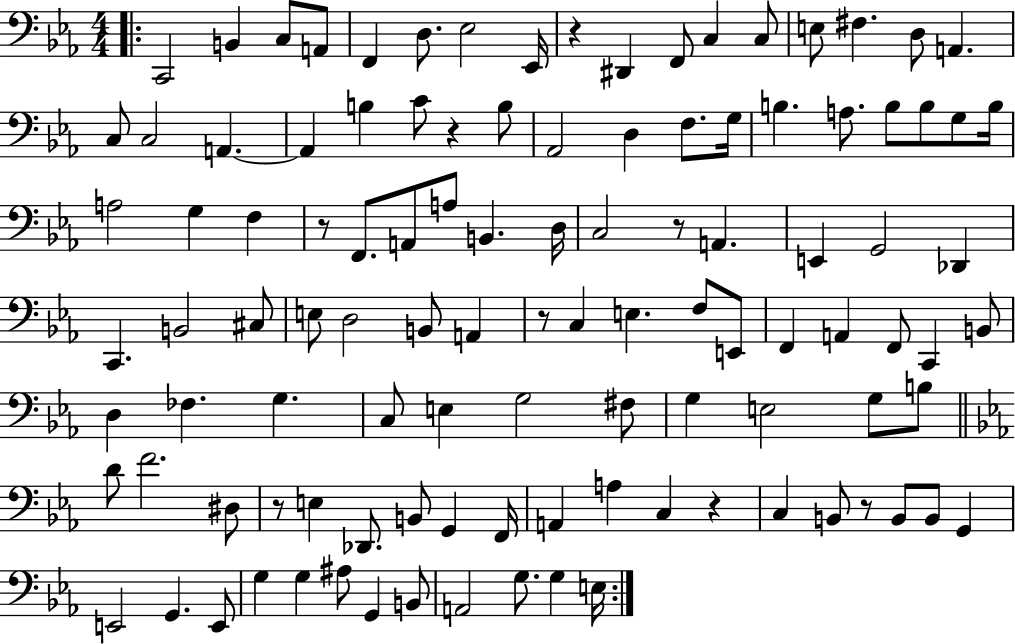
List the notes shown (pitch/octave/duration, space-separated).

C2/h B2/q C3/e A2/e F2/q D3/e. Eb3/h Eb2/s R/q D#2/q F2/e C3/q C3/e E3/e F#3/q. D3/e A2/q. C3/e C3/h A2/q. A2/q B3/q C4/e R/q B3/e Ab2/h D3/q F3/e. G3/s B3/q. A3/e. B3/e B3/e G3/e B3/s A3/h G3/q F3/q R/e F2/e. A2/e A3/e B2/q. D3/s C3/h R/e A2/q. E2/q G2/h Db2/q C2/q. B2/h C#3/e E3/e D3/h B2/e A2/q R/e C3/q E3/q. F3/e E2/e F2/q A2/q F2/e C2/q B2/e D3/q Fb3/q. G3/q. C3/e E3/q G3/h F#3/e G3/q E3/h G3/e B3/e D4/e F4/h. D#3/e R/e E3/q Db2/e. B2/e G2/q F2/s A2/q A3/q C3/q R/q C3/q B2/e R/e B2/e B2/e G2/q E2/h G2/q. E2/e G3/q G3/q A#3/e G2/q B2/e A2/h G3/e. G3/q E3/s